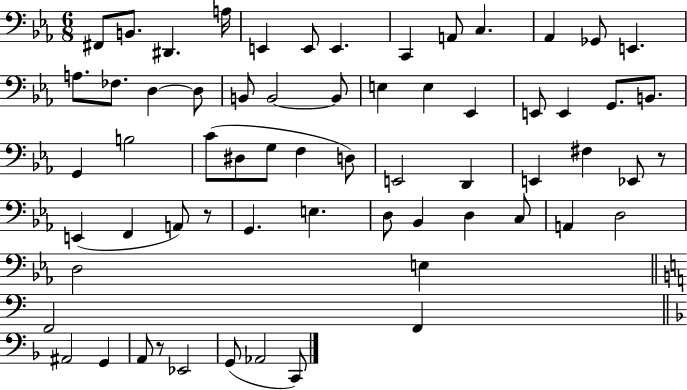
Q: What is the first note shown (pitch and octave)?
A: F#2